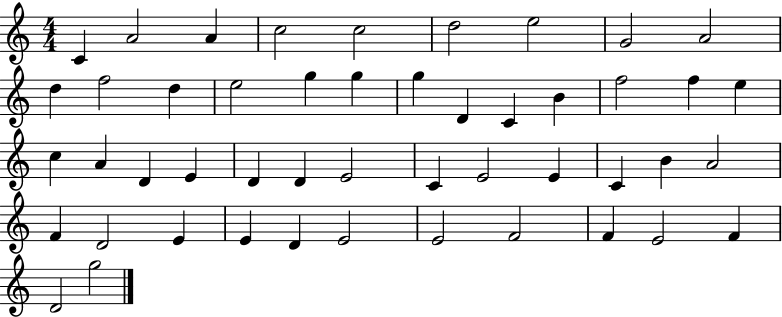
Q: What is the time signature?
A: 4/4